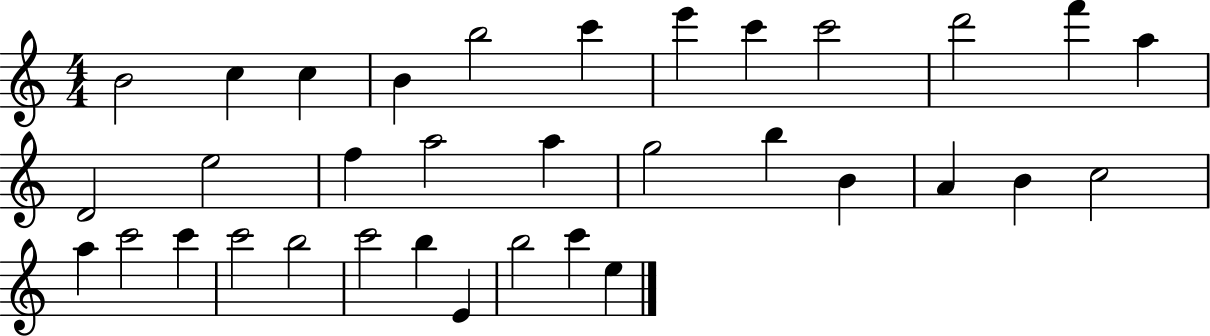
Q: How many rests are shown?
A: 0